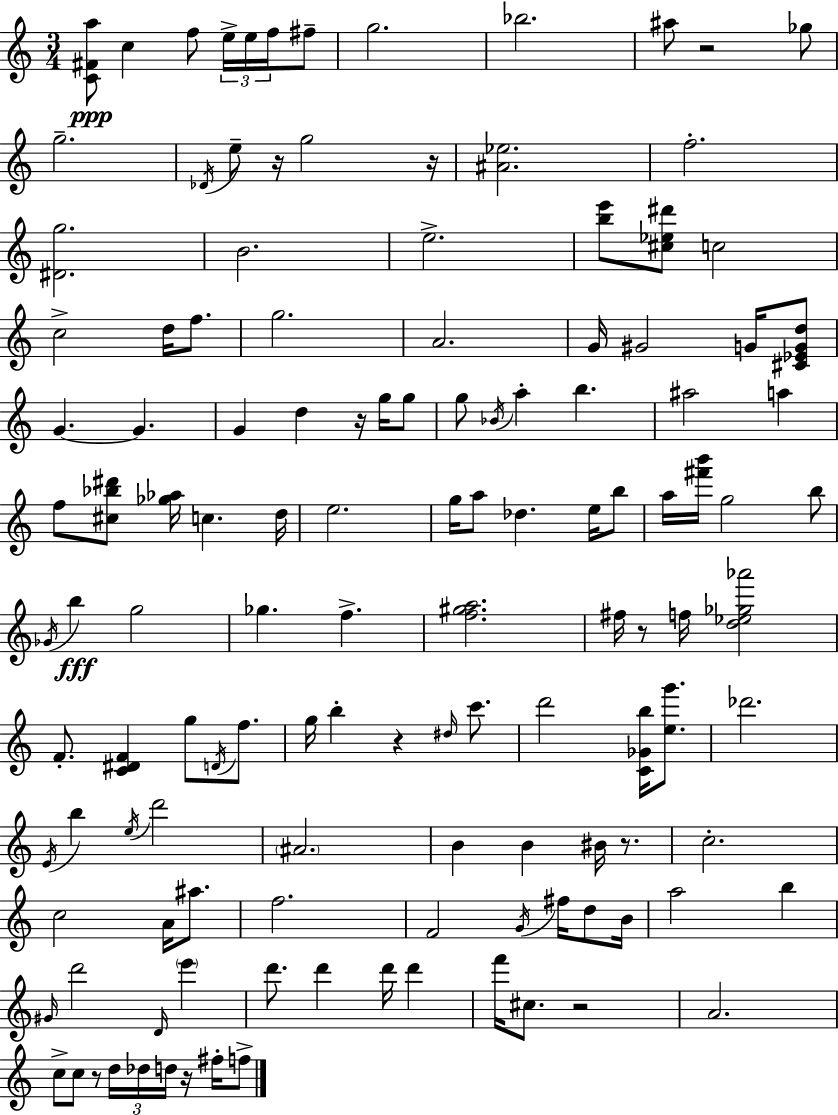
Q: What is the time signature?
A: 3/4